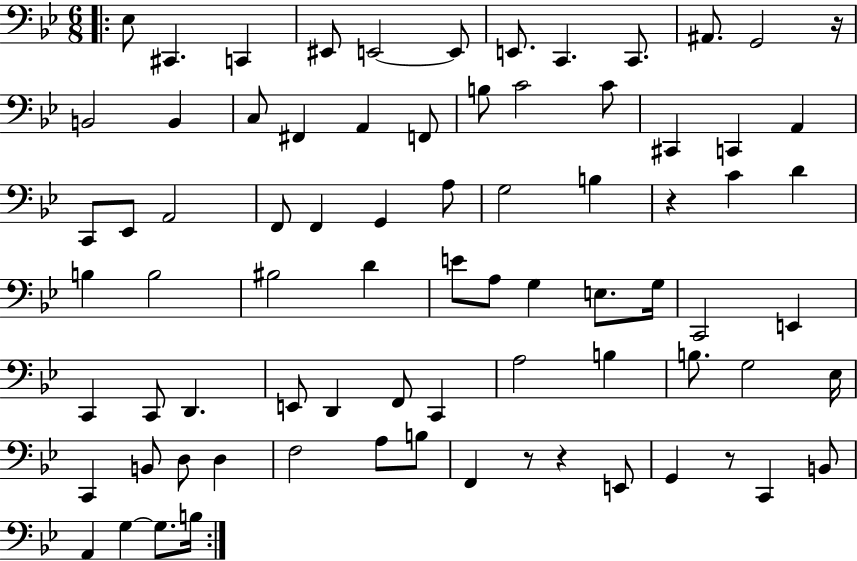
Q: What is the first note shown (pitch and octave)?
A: Eb3